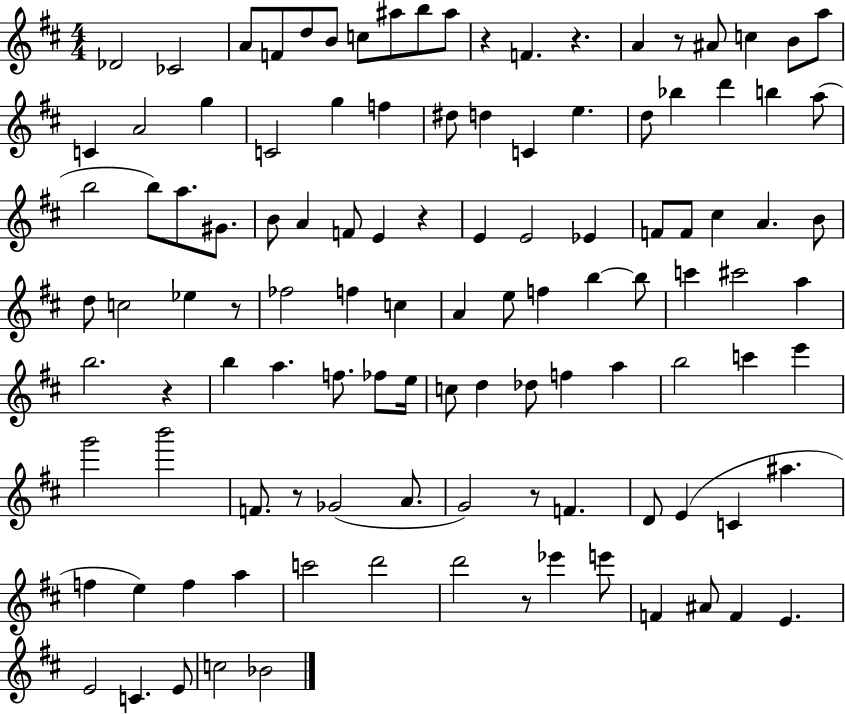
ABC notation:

X:1
T:
M:4/4
L:1/8
K:D
_D4 _C4 | A =F d B =c ^a b ^a | z2 =F3 z3 | A2 z ^A =c2 B =a |
=C2 A4 g2 | =C4 g2 =f2 | ^d =d2 =C2 e3 | d _b2 d'2 =b2 (a |
b4 b) a3/2 ^G3/2 | B A2 =F E2 z2 | E2 E4 _E2 | =F =F c2 A3 B |
d =c4 _e2 z | _f4 =f2 =c2 | A2 e =f2 b2- b | =c'2 ^c'4 a2 |
b6 z2 | b2 a3 =f3/2 _f e/2 | =c d2 _d =f2 a2 | b4 =c'2 e'2 |
g'4 b'4 | =F3/2 z (_G4 A3/2 | G4) z =F3 | D (E2 =C2 ^a3 |
=f2 e2) =f2 a2 | =c'4 d'4 | d'4 z _e'2 =e' | =F2 ^A =F2 E3 |
E4 =C3 E | =c4 _B4 |]